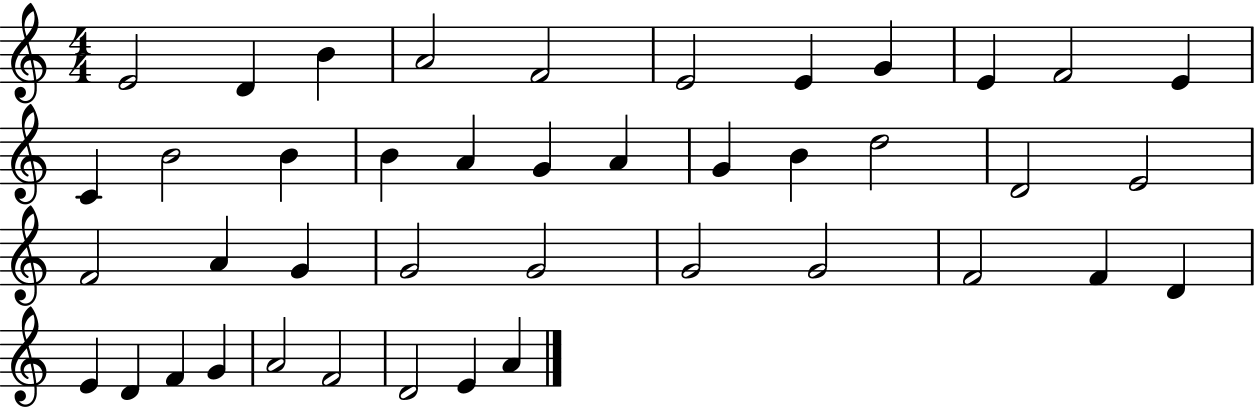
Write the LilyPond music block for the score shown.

{
  \clef treble
  \numericTimeSignature
  \time 4/4
  \key c \major
  e'2 d'4 b'4 | a'2 f'2 | e'2 e'4 g'4 | e'4 f'2 e'4 | \break c'4 b'2 b'4 | b'4 a'4 g'4 a'4 | g'4 b'4 d''2 | d'2 e'2 | \break f'2 a'4 g'4 | g'2 g'2 | g'2 g'2 | f'2 f'4 d'4 | \break e'4 d'4 f'4 g'4 | a'2 f'2 | d'2 e'4 a'4 | \bar "|."
}